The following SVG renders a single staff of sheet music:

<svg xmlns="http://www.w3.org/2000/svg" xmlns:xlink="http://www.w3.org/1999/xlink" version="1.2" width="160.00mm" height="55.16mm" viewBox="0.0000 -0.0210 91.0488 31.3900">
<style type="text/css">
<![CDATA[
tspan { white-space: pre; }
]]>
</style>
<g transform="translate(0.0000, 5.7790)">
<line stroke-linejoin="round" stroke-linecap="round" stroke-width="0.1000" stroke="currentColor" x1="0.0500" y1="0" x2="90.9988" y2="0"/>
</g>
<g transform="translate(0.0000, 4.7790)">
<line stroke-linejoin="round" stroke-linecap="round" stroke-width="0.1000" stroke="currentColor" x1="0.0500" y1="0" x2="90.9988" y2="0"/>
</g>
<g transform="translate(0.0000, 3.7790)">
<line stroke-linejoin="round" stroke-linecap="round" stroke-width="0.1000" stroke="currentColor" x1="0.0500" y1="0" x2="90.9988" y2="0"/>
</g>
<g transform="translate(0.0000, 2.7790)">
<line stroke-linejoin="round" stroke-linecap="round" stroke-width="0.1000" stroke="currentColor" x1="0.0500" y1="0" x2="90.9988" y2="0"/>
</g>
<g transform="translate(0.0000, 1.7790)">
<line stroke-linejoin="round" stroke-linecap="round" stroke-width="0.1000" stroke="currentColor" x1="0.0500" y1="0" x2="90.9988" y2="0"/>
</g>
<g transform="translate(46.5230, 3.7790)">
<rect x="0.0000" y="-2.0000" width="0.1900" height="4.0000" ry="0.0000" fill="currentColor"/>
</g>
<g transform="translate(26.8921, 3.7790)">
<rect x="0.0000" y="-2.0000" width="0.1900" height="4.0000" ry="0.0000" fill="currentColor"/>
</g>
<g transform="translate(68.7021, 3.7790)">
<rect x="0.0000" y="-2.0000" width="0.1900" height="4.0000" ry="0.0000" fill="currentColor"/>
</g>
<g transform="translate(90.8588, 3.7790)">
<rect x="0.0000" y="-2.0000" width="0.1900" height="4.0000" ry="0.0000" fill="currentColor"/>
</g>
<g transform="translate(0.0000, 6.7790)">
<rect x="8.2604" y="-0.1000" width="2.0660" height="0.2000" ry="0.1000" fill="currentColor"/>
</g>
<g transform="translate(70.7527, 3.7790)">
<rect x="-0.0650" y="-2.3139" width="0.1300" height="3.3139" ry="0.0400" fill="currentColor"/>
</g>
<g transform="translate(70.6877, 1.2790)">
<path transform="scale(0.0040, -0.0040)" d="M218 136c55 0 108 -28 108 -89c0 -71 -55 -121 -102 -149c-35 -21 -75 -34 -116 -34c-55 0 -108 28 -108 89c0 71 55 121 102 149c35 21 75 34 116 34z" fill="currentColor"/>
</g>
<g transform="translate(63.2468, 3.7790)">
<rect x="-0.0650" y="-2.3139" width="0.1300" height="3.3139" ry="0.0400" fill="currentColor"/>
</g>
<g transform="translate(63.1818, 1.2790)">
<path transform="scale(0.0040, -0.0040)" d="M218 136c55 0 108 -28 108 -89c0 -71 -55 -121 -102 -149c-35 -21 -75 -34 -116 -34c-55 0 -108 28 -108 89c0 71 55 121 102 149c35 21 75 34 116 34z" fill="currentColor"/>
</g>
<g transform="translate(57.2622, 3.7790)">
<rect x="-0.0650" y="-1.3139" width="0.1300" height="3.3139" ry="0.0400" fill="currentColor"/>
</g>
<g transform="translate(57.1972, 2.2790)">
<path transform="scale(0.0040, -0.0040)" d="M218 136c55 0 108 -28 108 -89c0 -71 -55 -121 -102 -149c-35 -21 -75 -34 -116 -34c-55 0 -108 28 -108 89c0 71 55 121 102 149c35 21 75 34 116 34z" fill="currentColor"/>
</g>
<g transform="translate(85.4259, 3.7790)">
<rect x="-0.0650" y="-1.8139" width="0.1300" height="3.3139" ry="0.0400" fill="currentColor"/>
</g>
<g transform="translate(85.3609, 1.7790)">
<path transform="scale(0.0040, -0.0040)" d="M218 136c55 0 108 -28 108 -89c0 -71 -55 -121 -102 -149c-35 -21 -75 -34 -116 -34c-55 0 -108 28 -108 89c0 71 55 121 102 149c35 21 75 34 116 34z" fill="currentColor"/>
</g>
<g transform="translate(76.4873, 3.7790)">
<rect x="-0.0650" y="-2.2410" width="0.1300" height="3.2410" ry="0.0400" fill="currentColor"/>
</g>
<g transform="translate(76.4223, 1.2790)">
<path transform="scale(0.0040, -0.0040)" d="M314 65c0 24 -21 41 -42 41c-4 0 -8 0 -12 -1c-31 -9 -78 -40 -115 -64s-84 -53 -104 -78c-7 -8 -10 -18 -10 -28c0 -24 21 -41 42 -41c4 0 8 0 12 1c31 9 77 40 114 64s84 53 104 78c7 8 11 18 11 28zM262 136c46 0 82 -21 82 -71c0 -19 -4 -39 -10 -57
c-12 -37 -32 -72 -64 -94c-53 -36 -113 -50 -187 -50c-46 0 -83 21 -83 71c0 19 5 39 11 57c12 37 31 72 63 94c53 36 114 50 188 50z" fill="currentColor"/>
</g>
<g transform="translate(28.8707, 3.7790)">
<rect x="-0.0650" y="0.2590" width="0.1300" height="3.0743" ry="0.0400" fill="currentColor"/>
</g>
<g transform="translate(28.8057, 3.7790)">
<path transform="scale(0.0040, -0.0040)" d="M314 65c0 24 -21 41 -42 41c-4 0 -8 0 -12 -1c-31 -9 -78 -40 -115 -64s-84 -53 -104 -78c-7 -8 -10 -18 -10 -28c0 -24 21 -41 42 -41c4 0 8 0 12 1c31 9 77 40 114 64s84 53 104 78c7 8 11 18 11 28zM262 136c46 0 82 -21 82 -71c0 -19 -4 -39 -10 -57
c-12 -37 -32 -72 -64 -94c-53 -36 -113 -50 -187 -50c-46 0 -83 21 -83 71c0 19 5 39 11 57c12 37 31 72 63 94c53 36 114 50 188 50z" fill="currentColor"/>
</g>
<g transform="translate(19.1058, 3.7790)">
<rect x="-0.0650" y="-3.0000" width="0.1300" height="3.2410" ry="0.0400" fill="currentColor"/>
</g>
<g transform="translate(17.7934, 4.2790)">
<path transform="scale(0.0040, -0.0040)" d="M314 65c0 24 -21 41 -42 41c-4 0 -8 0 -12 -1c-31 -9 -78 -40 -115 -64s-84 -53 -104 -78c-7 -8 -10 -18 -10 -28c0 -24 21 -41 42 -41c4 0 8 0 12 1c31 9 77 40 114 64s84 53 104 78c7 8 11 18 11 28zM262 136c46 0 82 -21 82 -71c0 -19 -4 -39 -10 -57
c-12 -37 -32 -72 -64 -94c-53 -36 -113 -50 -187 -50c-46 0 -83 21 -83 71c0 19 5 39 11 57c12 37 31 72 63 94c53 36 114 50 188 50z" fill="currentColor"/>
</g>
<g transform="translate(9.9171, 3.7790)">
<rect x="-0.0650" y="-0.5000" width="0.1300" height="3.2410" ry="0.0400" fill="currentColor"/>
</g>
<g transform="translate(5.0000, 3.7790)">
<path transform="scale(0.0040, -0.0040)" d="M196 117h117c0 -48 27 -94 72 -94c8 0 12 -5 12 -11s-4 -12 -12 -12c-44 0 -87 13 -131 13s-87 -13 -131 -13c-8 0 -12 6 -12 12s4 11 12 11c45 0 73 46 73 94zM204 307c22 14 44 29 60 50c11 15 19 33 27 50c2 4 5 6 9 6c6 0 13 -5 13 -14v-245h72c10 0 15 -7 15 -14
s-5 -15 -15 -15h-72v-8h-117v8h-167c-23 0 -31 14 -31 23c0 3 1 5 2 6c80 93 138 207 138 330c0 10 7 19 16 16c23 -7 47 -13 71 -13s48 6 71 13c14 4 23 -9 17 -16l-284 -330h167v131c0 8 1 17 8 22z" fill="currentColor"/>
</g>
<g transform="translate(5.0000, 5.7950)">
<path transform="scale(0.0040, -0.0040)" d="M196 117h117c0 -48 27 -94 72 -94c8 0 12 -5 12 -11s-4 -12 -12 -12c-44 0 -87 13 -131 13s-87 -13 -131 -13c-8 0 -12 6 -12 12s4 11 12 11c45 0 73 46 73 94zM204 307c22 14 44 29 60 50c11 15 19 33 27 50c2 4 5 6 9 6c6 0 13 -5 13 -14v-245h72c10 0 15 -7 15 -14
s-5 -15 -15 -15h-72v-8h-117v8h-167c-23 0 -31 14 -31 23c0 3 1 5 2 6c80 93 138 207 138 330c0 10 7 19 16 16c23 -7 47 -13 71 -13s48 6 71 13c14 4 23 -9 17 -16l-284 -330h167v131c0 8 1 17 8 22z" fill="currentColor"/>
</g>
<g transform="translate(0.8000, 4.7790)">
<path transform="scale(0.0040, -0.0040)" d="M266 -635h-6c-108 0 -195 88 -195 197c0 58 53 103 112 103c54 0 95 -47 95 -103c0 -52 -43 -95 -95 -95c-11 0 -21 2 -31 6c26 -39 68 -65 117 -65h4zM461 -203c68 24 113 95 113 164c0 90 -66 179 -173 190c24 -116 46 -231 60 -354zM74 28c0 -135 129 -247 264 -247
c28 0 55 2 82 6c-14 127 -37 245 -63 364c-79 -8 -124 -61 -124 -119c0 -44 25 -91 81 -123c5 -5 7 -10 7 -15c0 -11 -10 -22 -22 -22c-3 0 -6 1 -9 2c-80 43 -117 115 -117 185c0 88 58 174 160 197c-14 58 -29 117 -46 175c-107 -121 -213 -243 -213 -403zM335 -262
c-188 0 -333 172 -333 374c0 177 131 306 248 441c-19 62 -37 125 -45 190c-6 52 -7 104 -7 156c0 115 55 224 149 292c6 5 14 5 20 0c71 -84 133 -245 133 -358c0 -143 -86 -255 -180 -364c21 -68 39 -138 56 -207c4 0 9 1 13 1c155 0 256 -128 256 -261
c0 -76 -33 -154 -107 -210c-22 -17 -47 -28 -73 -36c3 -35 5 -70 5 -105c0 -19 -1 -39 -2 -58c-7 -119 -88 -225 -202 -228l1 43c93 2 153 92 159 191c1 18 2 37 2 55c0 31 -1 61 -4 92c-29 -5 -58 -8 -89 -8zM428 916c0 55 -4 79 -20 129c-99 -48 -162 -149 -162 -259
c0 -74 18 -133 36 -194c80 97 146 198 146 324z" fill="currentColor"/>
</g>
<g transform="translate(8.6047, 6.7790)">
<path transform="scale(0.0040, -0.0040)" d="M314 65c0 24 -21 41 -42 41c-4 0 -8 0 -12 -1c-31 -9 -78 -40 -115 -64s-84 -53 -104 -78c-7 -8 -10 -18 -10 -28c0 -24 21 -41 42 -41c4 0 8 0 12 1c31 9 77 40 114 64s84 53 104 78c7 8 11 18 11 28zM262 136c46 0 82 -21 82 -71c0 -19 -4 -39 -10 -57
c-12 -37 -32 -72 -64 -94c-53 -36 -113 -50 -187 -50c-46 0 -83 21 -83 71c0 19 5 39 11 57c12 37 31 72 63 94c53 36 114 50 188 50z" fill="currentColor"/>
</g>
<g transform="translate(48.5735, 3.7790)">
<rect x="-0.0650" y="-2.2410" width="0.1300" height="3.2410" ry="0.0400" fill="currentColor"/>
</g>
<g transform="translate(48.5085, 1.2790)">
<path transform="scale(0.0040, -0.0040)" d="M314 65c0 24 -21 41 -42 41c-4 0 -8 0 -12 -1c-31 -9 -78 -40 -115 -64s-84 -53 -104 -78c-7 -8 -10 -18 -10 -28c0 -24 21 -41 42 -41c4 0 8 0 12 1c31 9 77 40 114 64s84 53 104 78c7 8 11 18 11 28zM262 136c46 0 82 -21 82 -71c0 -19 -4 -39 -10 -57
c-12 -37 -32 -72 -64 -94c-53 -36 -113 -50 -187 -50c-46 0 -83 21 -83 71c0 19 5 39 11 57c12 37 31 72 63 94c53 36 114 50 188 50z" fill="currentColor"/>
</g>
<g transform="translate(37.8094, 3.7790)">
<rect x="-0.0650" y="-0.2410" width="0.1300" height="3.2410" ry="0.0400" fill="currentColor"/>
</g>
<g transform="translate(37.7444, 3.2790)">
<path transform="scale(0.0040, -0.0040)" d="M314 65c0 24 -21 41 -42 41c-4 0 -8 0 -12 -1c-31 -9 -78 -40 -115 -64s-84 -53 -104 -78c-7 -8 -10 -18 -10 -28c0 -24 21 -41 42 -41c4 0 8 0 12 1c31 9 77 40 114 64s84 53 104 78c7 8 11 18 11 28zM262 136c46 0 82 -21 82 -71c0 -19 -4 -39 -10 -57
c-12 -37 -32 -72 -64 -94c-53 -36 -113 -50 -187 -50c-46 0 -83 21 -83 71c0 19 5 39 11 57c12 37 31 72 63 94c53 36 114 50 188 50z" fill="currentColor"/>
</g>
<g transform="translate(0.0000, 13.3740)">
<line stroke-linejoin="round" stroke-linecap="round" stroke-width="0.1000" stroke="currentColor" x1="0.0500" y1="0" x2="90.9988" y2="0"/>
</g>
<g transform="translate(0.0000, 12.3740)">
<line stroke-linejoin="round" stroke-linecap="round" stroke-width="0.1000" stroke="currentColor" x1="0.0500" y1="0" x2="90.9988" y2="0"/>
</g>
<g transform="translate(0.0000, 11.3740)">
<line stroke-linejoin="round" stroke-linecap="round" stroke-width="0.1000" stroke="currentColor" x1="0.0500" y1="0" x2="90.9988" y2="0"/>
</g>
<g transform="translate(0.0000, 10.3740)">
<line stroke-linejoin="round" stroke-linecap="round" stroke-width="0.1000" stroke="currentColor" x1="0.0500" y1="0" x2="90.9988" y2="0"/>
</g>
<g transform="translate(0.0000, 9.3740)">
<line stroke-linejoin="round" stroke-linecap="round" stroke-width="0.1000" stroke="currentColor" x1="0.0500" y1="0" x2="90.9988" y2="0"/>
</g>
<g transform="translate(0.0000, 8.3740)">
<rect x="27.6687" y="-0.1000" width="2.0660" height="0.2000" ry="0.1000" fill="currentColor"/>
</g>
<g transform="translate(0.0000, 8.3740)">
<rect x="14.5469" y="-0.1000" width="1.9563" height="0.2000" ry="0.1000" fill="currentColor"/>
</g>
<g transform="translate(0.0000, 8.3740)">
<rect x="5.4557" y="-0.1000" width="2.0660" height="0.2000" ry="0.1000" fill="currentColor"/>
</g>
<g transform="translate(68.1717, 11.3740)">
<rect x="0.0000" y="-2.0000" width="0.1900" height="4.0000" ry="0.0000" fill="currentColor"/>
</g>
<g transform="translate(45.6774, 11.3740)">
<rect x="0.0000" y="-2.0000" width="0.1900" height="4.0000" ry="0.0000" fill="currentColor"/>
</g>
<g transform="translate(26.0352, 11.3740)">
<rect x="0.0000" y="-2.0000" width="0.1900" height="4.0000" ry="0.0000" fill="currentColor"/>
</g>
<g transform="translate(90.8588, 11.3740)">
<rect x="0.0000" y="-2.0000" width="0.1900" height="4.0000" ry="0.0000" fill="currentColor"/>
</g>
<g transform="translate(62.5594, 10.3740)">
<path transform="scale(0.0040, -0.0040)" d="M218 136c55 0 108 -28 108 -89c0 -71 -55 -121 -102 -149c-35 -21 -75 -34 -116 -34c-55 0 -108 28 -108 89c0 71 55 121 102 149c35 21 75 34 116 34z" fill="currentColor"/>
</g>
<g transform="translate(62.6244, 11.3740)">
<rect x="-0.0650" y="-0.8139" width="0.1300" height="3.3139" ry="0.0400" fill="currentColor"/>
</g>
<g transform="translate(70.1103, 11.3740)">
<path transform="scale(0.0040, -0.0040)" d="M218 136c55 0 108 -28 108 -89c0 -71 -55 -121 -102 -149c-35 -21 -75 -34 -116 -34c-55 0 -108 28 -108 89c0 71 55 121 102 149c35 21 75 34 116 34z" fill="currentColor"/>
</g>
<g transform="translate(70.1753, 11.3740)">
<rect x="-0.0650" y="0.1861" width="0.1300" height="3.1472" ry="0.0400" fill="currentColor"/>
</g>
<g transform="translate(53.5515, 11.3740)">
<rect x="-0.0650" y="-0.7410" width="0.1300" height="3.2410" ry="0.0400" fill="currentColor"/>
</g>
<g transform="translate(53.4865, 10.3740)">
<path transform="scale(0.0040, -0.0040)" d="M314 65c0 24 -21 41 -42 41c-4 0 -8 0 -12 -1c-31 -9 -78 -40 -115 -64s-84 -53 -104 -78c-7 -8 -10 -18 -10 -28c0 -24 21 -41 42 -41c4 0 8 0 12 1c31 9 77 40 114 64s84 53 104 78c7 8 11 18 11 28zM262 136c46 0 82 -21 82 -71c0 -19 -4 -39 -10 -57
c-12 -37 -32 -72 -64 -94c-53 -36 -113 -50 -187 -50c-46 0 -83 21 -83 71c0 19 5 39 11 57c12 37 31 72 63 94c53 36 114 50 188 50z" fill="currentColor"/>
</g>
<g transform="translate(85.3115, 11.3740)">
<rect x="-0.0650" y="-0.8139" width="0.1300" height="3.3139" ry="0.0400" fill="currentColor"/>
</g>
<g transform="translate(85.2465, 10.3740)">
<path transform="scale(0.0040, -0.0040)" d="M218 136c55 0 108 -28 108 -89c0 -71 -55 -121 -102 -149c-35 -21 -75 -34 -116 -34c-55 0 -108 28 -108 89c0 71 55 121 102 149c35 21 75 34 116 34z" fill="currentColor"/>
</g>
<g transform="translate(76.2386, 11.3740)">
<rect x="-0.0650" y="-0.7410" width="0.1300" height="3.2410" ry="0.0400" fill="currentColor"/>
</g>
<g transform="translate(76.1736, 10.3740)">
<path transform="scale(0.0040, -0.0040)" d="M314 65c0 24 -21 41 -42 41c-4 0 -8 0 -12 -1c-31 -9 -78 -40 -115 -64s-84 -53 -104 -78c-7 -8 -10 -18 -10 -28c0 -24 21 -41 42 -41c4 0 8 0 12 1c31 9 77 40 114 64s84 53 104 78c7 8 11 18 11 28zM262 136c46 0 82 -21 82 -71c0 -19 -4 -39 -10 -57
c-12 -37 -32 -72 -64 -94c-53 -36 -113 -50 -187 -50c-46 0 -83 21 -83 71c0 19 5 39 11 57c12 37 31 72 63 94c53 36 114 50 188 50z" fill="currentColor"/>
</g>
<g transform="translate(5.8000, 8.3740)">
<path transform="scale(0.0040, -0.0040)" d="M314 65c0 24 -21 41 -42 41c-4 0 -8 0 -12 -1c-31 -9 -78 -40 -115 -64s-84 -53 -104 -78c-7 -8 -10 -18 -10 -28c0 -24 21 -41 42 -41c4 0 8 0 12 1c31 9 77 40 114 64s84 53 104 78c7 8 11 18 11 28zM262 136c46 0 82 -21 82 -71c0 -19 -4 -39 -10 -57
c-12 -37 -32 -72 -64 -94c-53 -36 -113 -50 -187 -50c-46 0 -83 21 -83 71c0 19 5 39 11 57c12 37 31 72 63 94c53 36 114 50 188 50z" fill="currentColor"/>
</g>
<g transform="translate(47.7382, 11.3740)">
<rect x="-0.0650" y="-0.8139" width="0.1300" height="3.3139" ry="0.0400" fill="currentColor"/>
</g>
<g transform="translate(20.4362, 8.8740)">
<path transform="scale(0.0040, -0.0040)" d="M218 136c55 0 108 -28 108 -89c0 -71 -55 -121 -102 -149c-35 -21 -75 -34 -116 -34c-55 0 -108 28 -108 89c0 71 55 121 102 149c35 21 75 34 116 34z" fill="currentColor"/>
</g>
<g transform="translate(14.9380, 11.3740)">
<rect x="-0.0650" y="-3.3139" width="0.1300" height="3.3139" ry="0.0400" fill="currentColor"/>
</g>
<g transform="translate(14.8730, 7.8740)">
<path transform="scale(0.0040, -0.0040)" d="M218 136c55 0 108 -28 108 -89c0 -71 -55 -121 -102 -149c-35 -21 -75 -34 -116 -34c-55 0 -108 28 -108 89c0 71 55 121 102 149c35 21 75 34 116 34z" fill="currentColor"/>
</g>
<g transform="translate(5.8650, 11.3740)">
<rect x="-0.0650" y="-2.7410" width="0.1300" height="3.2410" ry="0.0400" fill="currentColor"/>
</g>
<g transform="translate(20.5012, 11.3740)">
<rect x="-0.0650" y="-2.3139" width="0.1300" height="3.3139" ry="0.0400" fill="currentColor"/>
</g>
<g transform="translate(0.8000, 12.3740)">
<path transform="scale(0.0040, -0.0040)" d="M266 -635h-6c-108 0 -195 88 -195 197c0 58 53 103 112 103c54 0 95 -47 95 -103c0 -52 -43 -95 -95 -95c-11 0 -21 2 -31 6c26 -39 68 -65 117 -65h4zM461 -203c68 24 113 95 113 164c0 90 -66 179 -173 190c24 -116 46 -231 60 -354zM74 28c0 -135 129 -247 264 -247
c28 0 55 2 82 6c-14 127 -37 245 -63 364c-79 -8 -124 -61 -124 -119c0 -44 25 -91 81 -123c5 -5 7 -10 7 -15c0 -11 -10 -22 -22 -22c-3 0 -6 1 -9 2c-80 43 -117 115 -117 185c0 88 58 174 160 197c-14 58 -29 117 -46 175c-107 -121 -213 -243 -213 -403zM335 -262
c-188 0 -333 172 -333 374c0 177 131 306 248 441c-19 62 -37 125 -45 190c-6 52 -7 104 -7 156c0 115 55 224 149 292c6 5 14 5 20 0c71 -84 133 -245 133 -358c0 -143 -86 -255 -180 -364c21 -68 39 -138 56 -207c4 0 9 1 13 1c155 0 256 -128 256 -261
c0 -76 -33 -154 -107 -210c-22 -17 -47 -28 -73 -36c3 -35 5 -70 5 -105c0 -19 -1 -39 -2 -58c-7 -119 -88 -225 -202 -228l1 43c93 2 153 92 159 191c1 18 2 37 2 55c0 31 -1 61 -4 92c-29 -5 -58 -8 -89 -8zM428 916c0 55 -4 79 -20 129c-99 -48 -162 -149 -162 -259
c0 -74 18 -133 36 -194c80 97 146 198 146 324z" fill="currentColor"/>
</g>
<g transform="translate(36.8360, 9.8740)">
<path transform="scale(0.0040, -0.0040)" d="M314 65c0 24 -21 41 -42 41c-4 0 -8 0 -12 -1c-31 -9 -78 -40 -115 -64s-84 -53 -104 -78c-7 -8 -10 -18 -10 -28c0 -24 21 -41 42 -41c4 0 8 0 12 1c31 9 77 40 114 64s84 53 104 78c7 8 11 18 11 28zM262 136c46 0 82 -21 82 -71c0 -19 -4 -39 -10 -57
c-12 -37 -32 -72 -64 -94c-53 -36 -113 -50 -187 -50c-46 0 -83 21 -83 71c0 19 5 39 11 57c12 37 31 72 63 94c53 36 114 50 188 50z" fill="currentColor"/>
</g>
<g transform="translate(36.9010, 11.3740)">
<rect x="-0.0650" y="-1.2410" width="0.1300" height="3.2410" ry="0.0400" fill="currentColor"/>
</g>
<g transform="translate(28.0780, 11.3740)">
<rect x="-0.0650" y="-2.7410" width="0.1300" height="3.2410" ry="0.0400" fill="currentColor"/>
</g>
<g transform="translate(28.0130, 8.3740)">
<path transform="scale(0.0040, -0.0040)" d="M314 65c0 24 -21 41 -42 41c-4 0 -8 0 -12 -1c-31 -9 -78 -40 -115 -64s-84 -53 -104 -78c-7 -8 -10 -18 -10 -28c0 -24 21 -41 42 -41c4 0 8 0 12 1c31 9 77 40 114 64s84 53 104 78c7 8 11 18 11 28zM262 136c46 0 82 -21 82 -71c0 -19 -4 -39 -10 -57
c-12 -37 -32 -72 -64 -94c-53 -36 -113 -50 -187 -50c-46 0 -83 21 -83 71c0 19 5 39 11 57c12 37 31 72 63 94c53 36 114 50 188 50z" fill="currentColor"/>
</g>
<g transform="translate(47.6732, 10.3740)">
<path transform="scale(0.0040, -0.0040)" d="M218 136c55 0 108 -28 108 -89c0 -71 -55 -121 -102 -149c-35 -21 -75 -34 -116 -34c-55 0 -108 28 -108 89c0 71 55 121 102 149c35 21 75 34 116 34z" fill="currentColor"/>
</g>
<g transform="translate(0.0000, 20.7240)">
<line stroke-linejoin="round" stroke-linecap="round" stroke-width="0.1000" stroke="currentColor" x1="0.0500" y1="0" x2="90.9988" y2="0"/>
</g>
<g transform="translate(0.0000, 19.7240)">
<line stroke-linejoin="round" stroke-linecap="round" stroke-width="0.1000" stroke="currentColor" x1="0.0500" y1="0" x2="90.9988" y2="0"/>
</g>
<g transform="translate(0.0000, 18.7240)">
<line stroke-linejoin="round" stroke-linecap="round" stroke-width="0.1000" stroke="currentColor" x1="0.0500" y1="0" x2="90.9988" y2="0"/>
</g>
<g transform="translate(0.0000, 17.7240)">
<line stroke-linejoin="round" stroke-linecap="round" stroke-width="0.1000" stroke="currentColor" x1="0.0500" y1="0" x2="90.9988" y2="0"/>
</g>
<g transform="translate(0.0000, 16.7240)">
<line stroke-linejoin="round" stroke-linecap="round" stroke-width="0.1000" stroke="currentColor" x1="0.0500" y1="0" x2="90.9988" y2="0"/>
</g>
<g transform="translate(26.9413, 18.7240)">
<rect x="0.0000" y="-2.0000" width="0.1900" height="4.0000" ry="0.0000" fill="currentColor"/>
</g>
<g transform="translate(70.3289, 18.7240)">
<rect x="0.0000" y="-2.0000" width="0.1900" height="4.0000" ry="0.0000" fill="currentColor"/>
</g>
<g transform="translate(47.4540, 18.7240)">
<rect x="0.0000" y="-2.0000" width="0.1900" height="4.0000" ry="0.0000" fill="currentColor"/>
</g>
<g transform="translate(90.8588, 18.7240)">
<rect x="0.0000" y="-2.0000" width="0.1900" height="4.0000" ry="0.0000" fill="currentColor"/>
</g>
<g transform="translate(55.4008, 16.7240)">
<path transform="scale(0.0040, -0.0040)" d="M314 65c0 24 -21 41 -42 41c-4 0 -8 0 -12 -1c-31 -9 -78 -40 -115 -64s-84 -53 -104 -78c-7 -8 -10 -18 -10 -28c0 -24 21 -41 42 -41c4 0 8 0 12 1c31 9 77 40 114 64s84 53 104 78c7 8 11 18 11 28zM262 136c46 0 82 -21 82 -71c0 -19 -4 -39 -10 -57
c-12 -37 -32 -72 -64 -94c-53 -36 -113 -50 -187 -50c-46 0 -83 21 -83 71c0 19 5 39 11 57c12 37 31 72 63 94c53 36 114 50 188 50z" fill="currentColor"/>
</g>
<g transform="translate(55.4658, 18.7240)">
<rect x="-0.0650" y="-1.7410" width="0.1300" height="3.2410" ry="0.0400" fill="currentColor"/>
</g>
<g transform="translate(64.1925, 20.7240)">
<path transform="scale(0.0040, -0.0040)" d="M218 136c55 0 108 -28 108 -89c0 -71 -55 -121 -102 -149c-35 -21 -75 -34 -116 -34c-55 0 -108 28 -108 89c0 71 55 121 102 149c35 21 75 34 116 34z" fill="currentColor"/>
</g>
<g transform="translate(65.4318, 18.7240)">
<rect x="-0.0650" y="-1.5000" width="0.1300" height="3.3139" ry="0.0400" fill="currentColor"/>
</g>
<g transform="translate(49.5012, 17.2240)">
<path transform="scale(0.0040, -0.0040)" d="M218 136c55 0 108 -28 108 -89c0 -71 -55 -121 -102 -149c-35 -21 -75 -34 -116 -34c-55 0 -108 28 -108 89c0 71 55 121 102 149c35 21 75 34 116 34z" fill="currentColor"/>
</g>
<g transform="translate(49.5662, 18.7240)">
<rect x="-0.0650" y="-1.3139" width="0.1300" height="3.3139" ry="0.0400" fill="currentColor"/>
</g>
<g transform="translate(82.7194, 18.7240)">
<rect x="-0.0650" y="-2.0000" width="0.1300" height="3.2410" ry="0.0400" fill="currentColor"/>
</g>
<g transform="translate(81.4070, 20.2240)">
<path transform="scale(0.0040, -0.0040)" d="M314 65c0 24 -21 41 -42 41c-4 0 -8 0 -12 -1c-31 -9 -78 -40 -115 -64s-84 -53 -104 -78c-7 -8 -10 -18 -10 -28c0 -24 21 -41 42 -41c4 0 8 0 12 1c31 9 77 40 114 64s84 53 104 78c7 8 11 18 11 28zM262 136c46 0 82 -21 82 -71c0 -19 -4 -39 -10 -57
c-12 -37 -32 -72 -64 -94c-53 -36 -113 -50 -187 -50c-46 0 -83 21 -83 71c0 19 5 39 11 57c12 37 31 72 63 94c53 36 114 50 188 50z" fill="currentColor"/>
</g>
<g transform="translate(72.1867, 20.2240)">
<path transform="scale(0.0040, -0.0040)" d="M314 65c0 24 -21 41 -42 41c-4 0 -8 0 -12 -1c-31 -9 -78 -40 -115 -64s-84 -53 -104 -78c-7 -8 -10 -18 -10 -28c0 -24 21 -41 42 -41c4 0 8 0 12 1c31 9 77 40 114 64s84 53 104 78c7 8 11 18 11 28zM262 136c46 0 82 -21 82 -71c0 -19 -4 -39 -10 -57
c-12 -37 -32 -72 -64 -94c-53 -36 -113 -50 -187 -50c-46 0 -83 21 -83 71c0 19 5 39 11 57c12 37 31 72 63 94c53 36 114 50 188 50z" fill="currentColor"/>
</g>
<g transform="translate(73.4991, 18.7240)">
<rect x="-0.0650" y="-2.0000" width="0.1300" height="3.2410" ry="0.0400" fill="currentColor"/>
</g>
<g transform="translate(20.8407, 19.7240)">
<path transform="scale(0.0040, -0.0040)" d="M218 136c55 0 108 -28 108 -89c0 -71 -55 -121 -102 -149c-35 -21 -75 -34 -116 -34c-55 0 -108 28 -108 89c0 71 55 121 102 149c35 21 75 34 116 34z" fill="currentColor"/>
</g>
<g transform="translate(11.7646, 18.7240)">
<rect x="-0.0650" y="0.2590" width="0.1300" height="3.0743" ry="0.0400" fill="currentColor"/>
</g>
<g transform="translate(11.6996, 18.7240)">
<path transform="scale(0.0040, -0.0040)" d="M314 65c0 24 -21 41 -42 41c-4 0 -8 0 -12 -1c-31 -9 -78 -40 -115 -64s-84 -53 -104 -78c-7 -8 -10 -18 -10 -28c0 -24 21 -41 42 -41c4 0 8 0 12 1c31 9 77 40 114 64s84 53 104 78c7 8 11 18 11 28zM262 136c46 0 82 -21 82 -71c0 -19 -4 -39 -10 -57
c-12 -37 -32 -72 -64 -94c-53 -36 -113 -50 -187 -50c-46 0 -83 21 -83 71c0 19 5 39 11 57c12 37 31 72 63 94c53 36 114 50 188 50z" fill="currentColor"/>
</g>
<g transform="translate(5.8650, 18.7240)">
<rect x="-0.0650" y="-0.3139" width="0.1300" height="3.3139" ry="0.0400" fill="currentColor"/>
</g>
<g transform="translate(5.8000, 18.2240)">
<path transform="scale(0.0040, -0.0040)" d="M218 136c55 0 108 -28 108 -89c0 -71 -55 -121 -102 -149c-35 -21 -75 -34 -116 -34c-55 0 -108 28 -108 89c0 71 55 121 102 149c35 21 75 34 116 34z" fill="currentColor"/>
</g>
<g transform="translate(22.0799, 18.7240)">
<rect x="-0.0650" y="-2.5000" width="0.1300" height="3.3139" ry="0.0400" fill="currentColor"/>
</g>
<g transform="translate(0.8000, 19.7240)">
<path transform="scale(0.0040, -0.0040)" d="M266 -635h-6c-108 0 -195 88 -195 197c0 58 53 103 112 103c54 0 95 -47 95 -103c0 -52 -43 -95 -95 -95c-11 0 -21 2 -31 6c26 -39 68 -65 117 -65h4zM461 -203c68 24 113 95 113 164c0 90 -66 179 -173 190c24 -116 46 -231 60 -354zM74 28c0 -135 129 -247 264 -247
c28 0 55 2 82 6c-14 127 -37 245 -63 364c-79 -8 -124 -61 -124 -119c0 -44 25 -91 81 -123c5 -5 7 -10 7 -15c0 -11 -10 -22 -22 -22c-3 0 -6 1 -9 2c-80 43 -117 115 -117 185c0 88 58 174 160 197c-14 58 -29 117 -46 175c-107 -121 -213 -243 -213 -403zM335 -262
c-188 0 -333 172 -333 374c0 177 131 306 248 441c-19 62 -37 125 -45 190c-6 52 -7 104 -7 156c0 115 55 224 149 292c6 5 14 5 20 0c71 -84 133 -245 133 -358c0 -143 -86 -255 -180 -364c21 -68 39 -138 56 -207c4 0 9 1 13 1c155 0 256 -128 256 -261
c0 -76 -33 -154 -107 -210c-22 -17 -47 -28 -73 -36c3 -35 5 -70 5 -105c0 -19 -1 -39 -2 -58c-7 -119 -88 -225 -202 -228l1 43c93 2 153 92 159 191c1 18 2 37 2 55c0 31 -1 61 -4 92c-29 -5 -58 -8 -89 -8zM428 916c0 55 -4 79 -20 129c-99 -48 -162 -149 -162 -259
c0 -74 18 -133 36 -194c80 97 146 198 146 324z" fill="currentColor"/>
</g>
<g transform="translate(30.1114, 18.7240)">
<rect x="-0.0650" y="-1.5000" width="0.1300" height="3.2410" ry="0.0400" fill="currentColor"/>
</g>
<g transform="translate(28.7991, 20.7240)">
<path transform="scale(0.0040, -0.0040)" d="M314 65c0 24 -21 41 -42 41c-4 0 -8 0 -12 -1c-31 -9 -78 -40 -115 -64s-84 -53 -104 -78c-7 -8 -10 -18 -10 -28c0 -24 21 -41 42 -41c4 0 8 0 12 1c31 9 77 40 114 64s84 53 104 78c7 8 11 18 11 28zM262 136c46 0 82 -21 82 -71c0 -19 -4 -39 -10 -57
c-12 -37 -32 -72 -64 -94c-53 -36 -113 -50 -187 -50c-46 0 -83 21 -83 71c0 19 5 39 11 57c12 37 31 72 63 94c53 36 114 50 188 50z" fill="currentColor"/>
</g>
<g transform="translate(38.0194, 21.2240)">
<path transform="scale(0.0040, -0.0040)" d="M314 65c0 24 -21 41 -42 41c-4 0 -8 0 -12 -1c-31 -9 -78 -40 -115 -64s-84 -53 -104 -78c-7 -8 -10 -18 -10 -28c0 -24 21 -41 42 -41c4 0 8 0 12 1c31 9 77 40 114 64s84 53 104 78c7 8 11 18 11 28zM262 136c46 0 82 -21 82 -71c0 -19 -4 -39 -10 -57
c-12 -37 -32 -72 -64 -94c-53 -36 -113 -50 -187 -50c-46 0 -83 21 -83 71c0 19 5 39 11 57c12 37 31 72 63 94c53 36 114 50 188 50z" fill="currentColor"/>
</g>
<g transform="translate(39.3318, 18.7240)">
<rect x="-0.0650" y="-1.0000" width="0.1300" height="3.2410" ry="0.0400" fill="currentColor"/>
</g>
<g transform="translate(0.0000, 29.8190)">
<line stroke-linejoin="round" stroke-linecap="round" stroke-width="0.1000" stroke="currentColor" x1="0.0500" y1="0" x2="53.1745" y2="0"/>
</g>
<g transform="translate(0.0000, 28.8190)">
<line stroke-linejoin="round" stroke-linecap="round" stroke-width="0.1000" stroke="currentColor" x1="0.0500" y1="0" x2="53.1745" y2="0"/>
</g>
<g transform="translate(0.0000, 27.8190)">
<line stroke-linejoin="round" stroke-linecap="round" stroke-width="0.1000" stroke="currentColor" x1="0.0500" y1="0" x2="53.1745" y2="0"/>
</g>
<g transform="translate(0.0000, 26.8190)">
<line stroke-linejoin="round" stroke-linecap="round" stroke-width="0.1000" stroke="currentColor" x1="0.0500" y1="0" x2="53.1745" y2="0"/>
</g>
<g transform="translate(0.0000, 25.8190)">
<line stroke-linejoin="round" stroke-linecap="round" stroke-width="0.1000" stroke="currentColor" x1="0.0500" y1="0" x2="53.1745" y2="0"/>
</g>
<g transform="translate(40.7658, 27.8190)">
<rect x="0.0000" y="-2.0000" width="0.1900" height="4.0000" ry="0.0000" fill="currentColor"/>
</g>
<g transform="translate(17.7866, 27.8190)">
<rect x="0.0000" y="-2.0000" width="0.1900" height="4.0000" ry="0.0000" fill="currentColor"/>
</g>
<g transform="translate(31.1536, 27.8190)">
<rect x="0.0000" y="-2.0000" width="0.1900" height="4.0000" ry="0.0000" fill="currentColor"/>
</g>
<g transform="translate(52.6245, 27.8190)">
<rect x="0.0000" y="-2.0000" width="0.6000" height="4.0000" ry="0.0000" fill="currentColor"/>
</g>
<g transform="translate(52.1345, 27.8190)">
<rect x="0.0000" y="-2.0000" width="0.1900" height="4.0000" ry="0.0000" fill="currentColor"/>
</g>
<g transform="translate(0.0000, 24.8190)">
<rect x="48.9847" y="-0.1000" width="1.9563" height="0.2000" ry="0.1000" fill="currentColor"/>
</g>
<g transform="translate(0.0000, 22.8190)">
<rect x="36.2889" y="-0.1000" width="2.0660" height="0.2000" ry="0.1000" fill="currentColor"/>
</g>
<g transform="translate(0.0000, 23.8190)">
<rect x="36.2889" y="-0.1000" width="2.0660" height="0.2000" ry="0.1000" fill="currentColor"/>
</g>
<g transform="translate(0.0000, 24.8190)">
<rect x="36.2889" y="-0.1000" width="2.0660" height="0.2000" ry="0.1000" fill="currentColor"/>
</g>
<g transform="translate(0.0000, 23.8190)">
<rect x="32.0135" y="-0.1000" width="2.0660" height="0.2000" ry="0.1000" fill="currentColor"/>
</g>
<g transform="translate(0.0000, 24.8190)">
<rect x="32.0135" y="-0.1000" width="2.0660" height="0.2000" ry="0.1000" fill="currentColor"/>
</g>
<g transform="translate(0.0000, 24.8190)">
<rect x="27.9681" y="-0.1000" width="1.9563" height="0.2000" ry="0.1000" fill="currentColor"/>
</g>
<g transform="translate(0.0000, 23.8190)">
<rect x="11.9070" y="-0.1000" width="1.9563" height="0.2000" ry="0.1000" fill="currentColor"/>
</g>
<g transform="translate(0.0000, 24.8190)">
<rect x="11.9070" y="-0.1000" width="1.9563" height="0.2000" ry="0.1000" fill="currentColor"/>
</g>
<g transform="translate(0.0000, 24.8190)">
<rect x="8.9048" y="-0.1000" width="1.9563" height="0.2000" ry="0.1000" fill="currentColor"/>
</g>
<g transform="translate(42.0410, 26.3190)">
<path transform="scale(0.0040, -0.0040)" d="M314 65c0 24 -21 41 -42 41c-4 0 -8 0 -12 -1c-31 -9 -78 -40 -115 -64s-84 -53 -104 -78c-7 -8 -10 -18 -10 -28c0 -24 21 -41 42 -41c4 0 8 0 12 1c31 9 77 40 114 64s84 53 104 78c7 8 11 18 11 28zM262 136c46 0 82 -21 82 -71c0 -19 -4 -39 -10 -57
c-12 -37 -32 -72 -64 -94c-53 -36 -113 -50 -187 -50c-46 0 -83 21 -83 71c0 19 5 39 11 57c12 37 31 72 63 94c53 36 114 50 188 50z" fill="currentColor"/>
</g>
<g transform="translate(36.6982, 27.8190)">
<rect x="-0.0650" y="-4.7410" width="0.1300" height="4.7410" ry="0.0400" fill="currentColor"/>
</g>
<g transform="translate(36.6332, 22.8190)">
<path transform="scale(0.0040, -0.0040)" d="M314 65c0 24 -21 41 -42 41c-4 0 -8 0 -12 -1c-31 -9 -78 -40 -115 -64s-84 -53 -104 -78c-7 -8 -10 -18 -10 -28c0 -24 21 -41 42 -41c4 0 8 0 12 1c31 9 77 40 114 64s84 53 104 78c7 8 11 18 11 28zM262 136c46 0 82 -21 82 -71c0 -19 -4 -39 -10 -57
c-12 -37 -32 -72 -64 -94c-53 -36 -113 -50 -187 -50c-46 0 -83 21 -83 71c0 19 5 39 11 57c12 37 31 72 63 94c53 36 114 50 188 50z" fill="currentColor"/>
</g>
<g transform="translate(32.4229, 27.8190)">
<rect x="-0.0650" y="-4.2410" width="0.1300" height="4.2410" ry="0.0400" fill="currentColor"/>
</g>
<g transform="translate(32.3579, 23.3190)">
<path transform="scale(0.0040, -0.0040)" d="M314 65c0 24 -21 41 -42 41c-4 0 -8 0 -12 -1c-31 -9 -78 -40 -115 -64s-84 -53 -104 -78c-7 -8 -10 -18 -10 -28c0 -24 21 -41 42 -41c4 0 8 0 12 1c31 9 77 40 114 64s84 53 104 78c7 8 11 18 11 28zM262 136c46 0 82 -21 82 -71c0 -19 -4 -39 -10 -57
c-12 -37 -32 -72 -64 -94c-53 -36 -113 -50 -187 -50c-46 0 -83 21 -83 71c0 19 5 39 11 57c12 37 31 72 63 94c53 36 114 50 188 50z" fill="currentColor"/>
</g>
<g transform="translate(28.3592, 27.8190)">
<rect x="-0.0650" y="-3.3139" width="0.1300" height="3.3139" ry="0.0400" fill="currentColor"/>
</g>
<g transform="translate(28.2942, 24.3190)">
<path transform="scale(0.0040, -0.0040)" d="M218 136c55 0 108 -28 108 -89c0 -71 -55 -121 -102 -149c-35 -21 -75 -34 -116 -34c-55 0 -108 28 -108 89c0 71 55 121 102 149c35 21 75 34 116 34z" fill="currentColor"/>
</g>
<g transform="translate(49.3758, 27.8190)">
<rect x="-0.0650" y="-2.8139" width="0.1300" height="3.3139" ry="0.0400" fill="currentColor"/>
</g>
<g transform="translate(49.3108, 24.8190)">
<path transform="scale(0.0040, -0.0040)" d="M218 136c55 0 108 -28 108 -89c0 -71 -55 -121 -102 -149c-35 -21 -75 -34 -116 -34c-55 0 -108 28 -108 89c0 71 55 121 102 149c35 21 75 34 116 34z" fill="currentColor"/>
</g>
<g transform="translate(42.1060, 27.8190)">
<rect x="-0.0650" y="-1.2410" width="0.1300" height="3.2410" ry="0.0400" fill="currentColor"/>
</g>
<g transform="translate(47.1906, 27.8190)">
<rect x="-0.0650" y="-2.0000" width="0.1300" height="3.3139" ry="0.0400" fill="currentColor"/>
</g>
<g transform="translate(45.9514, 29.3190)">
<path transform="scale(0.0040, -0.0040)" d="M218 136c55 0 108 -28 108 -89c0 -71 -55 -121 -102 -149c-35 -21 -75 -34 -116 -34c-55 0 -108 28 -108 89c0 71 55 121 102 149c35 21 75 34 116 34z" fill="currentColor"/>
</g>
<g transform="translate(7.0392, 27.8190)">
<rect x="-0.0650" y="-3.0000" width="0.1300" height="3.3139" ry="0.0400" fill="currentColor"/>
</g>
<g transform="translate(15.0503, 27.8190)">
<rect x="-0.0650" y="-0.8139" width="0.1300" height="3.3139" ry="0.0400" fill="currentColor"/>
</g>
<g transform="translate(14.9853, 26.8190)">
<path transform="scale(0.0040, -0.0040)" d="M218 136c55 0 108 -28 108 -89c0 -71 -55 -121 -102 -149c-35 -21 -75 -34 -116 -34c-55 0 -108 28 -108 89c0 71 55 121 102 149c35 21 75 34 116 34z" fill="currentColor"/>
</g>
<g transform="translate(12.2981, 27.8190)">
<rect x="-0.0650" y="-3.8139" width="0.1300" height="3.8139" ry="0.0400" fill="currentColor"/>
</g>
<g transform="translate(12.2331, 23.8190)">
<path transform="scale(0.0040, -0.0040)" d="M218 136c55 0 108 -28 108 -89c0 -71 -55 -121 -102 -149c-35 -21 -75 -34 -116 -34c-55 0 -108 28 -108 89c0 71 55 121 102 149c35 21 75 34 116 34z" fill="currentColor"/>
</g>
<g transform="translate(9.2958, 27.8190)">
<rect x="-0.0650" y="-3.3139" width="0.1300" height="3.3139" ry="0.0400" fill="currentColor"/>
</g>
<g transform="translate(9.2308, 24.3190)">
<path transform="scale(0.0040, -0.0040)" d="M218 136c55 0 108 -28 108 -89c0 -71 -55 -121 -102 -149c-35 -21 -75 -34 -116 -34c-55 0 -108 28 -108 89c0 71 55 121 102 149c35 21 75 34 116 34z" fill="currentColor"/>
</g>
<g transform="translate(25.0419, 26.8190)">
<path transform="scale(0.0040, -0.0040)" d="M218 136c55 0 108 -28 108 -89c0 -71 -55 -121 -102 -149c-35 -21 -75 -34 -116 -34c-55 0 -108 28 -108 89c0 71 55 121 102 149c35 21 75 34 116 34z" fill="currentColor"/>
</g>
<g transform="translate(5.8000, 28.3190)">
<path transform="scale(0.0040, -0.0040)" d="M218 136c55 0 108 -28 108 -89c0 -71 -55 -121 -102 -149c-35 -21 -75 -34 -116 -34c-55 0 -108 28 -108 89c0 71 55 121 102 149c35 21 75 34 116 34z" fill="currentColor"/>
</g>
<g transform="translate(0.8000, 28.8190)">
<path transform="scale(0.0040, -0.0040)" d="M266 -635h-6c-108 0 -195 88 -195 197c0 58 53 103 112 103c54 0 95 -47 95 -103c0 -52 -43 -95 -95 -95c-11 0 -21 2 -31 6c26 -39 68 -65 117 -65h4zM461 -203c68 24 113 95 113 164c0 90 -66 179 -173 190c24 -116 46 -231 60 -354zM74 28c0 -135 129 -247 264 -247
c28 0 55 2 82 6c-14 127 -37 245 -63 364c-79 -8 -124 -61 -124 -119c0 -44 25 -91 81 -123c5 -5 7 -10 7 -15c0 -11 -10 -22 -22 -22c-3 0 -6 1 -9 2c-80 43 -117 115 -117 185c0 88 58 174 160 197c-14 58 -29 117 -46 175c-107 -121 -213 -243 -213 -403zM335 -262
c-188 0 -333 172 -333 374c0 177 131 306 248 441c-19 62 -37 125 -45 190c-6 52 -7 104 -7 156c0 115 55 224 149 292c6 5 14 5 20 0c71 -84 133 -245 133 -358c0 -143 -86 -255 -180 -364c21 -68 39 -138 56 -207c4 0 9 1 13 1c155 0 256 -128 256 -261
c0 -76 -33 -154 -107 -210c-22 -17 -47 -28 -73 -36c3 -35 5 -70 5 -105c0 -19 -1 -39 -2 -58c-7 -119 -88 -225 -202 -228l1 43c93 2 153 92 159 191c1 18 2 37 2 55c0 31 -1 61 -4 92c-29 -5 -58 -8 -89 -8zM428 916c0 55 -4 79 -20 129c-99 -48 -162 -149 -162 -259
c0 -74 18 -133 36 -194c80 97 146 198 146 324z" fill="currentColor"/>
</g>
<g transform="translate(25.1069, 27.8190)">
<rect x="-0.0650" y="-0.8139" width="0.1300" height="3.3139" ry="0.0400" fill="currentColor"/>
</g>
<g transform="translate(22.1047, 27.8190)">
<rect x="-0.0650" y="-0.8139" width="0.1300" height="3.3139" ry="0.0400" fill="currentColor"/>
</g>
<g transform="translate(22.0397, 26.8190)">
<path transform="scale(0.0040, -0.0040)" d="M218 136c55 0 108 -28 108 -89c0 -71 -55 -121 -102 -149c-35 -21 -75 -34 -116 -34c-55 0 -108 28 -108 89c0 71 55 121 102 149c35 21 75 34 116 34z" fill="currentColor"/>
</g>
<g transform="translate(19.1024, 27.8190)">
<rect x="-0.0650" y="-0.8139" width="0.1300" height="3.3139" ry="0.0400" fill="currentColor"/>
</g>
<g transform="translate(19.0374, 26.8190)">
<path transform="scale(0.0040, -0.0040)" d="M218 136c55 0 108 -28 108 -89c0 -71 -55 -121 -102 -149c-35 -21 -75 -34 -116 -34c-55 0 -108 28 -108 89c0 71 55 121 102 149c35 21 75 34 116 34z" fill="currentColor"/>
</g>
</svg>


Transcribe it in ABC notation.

X:1
T:
M:4/4
L:1/8
K:C
C4 A4 | B4 c4 | g4 e2 g2 | g2 g4 f2 |
a4 b2 g2 | a4 e4 | d2 d4 d2 | B2 d4 d2 |
c2 B4 G2 | E4 D4 | e2 f4 E2 | F4 F4 |
A2 b2 c'2 d2 | d2 d2 d2 b2 | d'4 e'4 | e4 F2 a2 |]